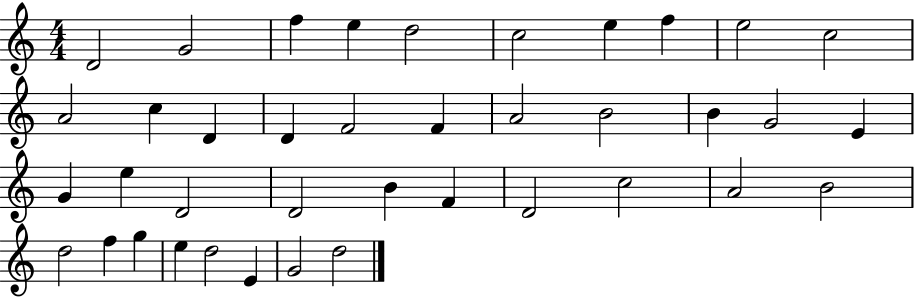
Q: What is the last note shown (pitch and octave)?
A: D5